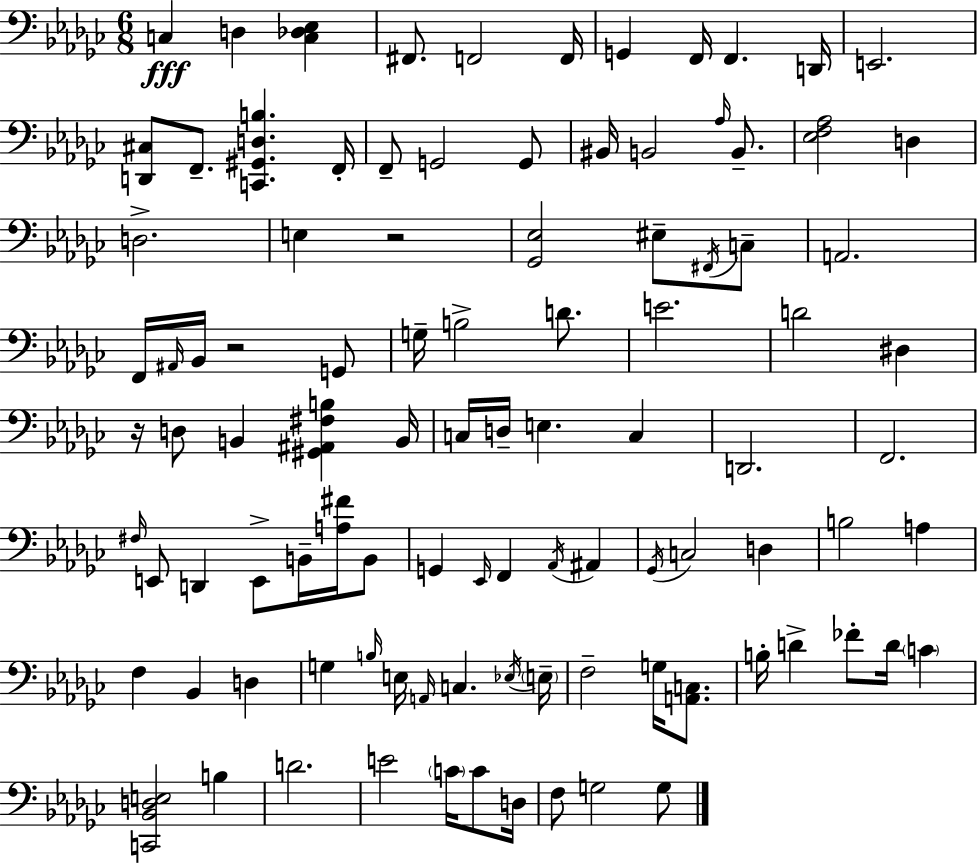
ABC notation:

X:1
T:
M:6/8
L:1/8
K:Ebm clef=bass
!fff!=C,2 =D,2 [=C,_D,E,]2 | ^F,,3/2 =F,,4 =F,,/2 | =G,,2 F,,/2 F,,3 =D,,/2 | =E,,6 |
[=D,,^C,] !tenuto!F,,3/2 [=C,,^G,,=D,=B,]3 .F,,/2 | !tenuto!F,, =G,,4 =G,, | ^B,,/2 =B,,4 {A,/2} !tenuto!=B,,3/2 | [E,F,A,]4 =D,2 |
!accent!=D,6 | =E,2 z4 | [G,,E,]4 !tenuto!^E, {/^F,,/2} !tenuto!=C, | =A,,6 |
F,,/2 {^A,,/2} B,,/2 z4 =G,, | !tenuto!=G,/2 !accent!=B,4 =D3/2 | =E6 | =D4 ^D,2 |
z/2 =D, =B,,2 [^G,,^A,,^F,=B,]2 =B,,/2 | =C,/2 !tenuto!=D,/2 =E,3 =C,2 | =D,,6 | F,,6 |
{^F,/2} =E,, =D,,2 !accent!=E,, !tenuto!=B,,/2 [=A,^F]/2 =B,, | =G,,2 {E,,/2} F,,2 {/A,,/2} ^A,,2 | {/G,,/2} =C,4 =D,2 | =B,4 =A,2 |
F,2 B,,2 =D,2 | =G,2 {=B,/2} =E,/2 {=A,,/2} =C,3 {/_E,/2} !tenuto!=E,/2 | !tenuto!F,4 =G,/2 [=A,,=C,]3/2 | .=B,/2 !accent!=D2 ._F =D/2 =C2 |
[=C,,B,,=D,=E,]4 =B,2 | =D6 | =E4 =C/2 =C =D,/2 | F, =G,4 =G, |]